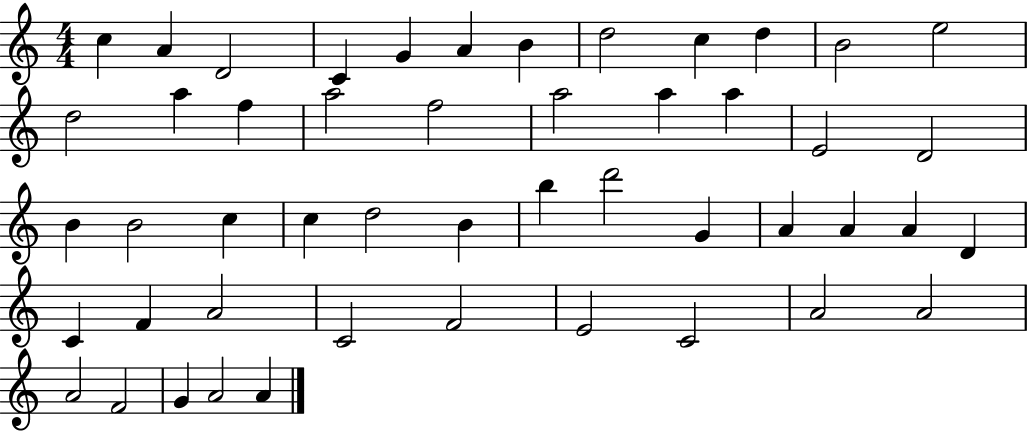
C5/q A4/q D4/h C4/q G4/q A4/q B4/q D5/h C5/q D5/q B4/h E5/h D5/h A5/q F5/q A5/h F5/h A5/h A5/q A5/q E4/h D4/h B4/q B4/h C5/q C5/q D5/h B4/q B5/q D6/h G4/q A4/q A4/q A4/q D4/q C4/q F4/q A4/h C4/h F4/h E4/h C4/h A4/h A4/h A4/h F4/h G4/q A4/h A4/q